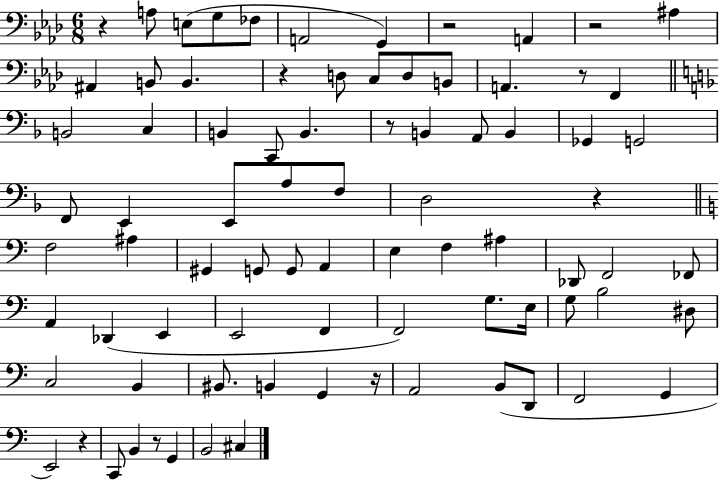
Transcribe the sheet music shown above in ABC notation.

X:1
T:
M:6/8
L:1/8
K:Ab clef=bass
z2 =A, (=E, G, _F, | =A,,4 G,,2) | z4 =A,,2 | z4 ^A,2 |
^A,,2 =B,, =B,,3 | z2 =D, C, =D, =B,, | =A,,3 z F,,2 ||
K:F clef=bass
=B,,4 C,2 | =B,,2 C,, =B,,3 | z =B,,2 A,, =B,,2 | _G,,2 =G,,4 |
F,, E,,2 E,, A, F, | D,4 z2 ||
K:C clef=bass
F,4 ^A,2 | ^G,,2 =G,, =G,, A,,2 | E,2 F,2 ^A,2 | _D,, F,,4 _F,, |
A,,2 (_D,,2 E,,2 | E,,4 F,,2 | F,,4) G,3/2 E,/2 | G, B,4 ^D, |
C,4 B,,2 | ^B,,3/2 =B,,2 G,,2 z/2 | A,,4 (B,, D,, | F,,4 G,,2 |
E,,4) z2 | C,, B,,2 z G,,2 | B,,4 ^C,2 |]